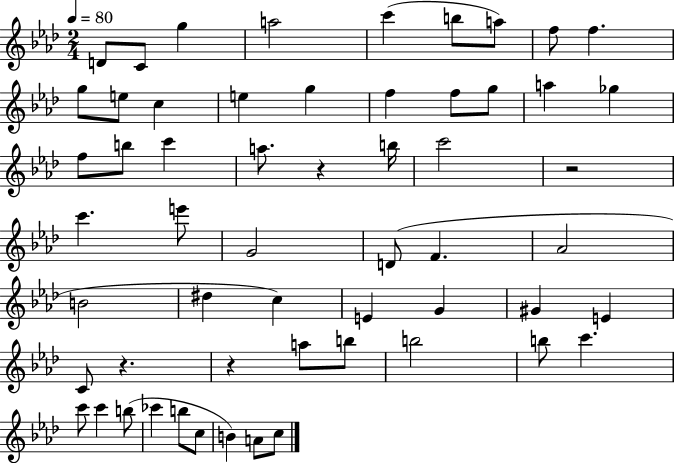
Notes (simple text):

D4/e C4/e G5/q A5/h C6/q B5/e A5/e F5/e F5/q. G5/e E5/e C5/q E5/q G5/q F5/q F5/e G5/e A5/q Gb5/q F5/e B5/e C6/q A5/e. R/q B5/s C6/h R/h C6/q. E6/e G4/h D4/e F4/q. Ab4/h B4/h D#5/q C5/q E4/q G4/q G#4/q E4/q C4/e R/q. R/q A5/e B5/e B5/h B5/e C6/q. C6/e C6/q B5/e Cb6/q B5/e C5/e B4/q A4/e C5/e